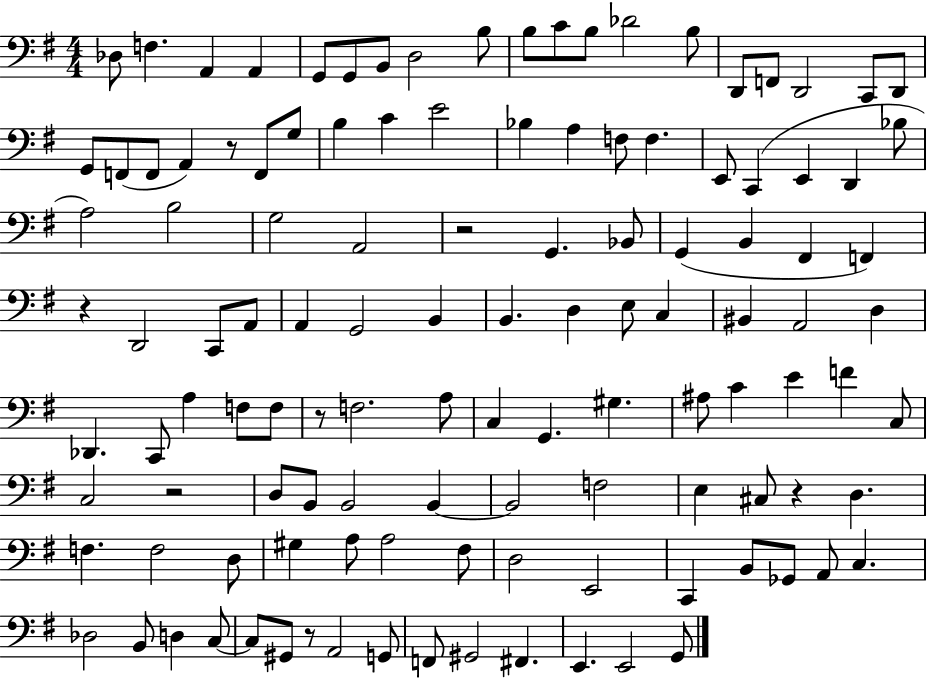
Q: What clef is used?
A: bass